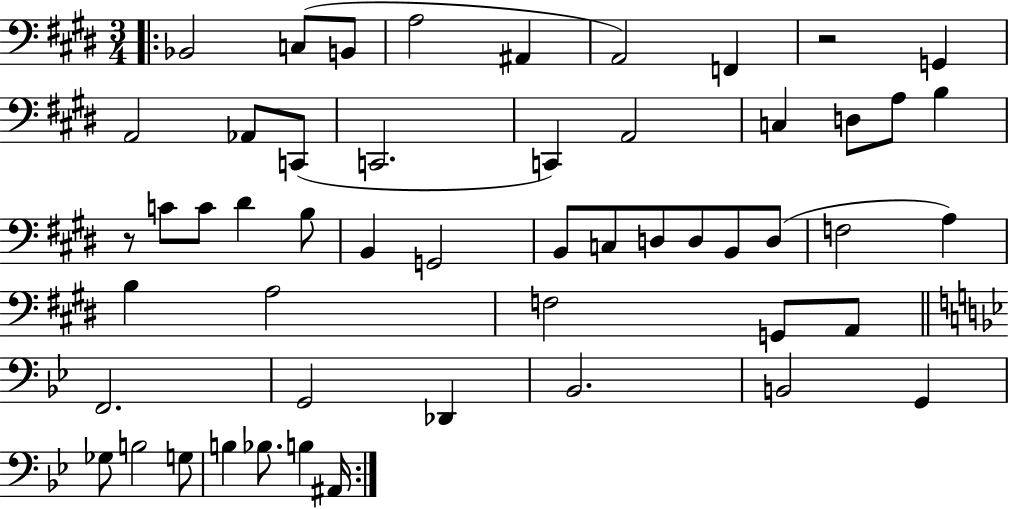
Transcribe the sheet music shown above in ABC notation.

X:1
T:
M:3/4
L:1/8
K:E clef=bass
|: _B,,4 (=C, =B,, | A,4 ^A,,2 | A,,4) =F,,2 | z4 =G,,2 |
A,,4 _A,, (=C,, | =C,,6 | =C,,2) A,,4 | =C,2 =D, A, B,2 |
z =C =C D2 B, | B,,2 =G,,4 | B,, =C, =D, =D, B,, (=D, | =F,4 A,2) |
B,2 A,4 | =F,4 =G,, A,, ||
K:Bb clef=bass
F,,6 | G,,4 _D,,2 | B,,6 | =B,,4 G,,2 |
_G, =B,4 =G, | =B,2 _B,3/2 =B,2 ^A,,/2 :|